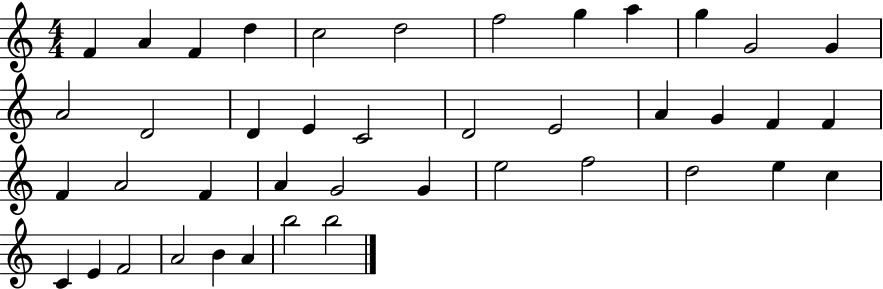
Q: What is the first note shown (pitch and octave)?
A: F4